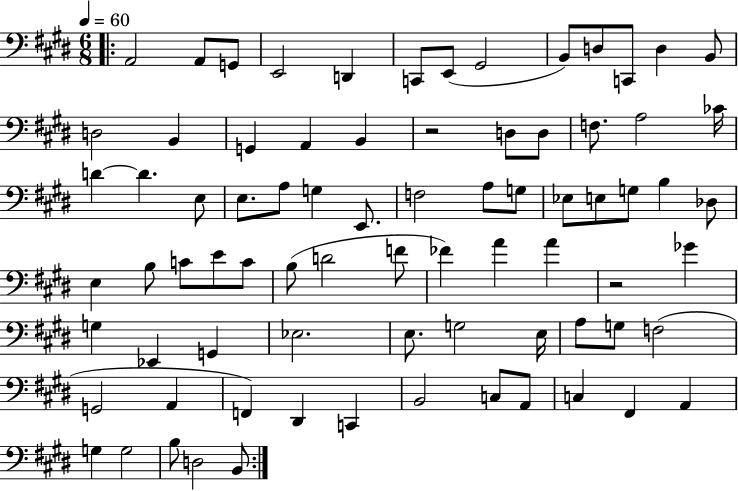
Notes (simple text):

A2/h A2/e G2/e E2/h D2/q C2/e E2/e G#2/h B2/e D3/e C2/e D3/q B2/e D3/h B2/q G2/q A2/q B2/q R/h D3/e D3/e F3/e. A3/h Cb4/s D4/q D4/q. E3/e E3/e. A3/e G3/q E2/e. F3/h A3/e G3/e Eb3/e E3/e G3/e B3/q Db3/e E3/q B3/e C4/e E4/e C4/e B3/e D4/h F4/e Fb4/q A4/q A4/q R/h Gb4/q G3/q Eb2/q G2/q Eb3/h. E3/e. G3/h E3/s A3/e G3/e F3/h G2/h A2/q F2/q D#2/q C2/q B2/h C3/e A2/e C3/q F#2/q A2/q G3/q G3/h B3/e D3/h B2/e